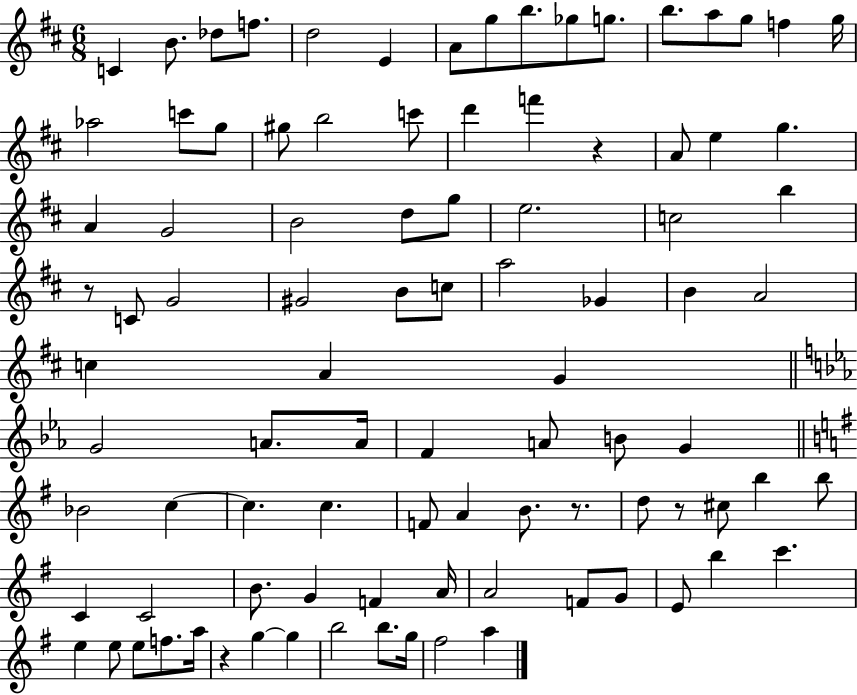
C4/q B4/e. Db5/e F5/e. D5/h E4/q A4/e G5/e B5/e. Gb5/e G5/e. B5/e. A5/e G5/e F5/q G5/s Ab5/h C6/e G5/e G#5/e B5/h C6/e D6/q F6/q R/q A4/e E5/q G5/q. A4/q G4/h B4/h D5/e G5/e E5/h. C5/h B5/q R/e C4/e G4/h G#4/h B4/e C5/e A5/h Gb4/q B4/q A4/h C5/q A4/q G4/q G4/h A4/e. A4/s F4/q A4/e B4/e G4/q Bb4/h C5/q C5/q. C5/q. F4/e A4/q B4/e. R/e. D5/e R/e C#5/e B5/q B5/e C4/q C4/h B4/e. G4/q F4/q A4/s A4/h F4/e G4/e E4/e B5/q C6/q. E5/q E5/e E5/e F5/e. A5/s R/q G5/q G5/q B5/h B5/e. G5/s F#5/h A5/q